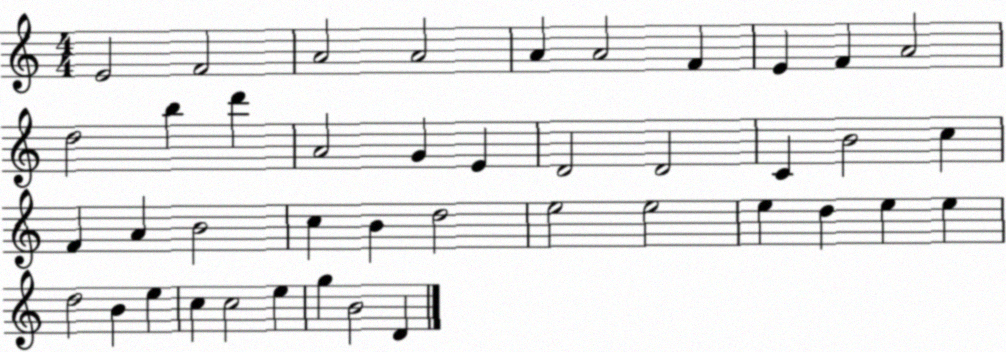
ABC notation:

X:1
T:
M:4/4
L:1/8
K:C
E4 F4 | A4 A4 | A2 A4 F2 | E2 F2 A4 |
d4 b2 d'2 | A4 G2 E2 | D4 D4 | C2 B4 c2 |
F2 A2 B4 | c2 B2 d4 | e4 e4 | e2 d2 e2 e2 |
d4 B2 e2 | c2 c4 e2 | g2 B4 D2 |]